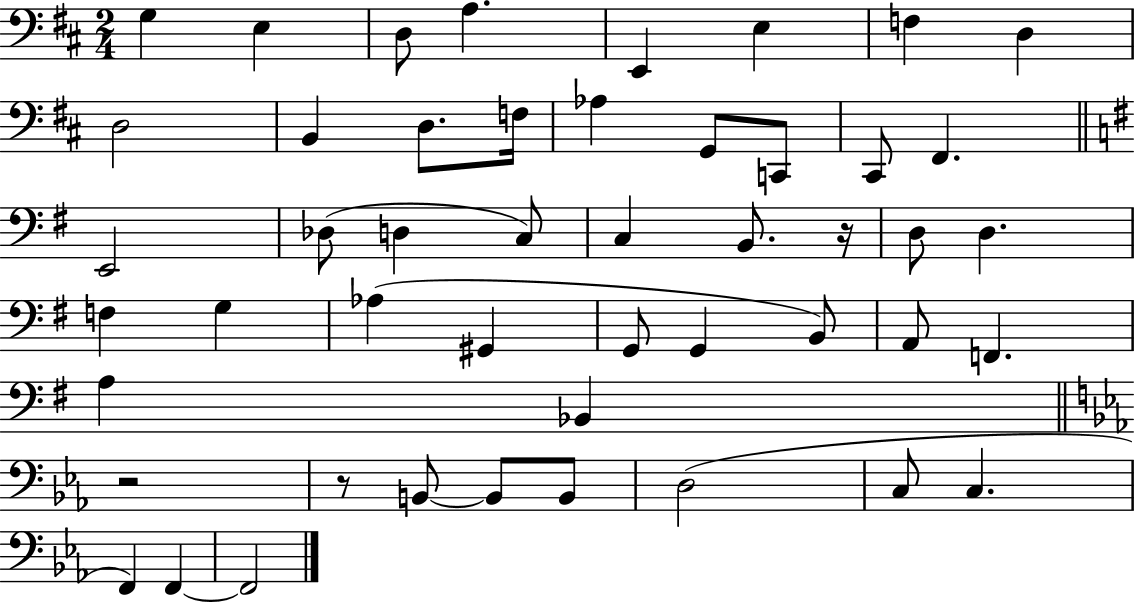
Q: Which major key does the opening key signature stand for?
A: D major